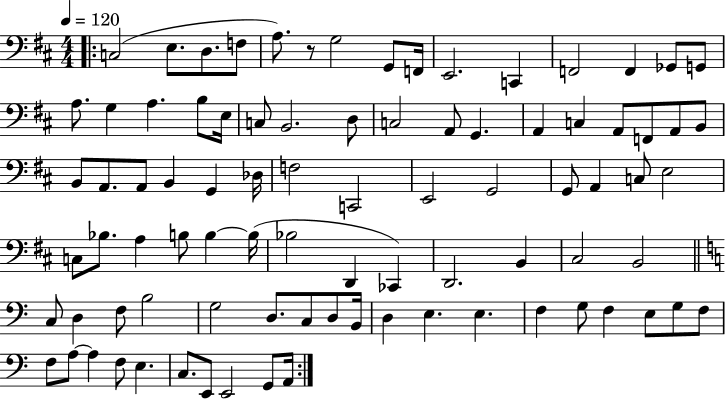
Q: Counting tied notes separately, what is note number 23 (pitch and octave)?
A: C3